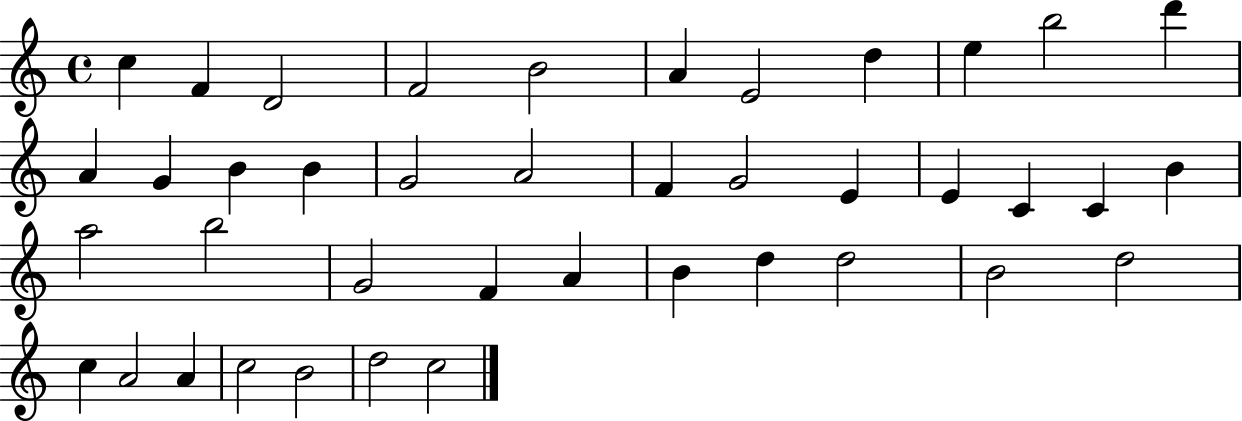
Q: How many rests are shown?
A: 0